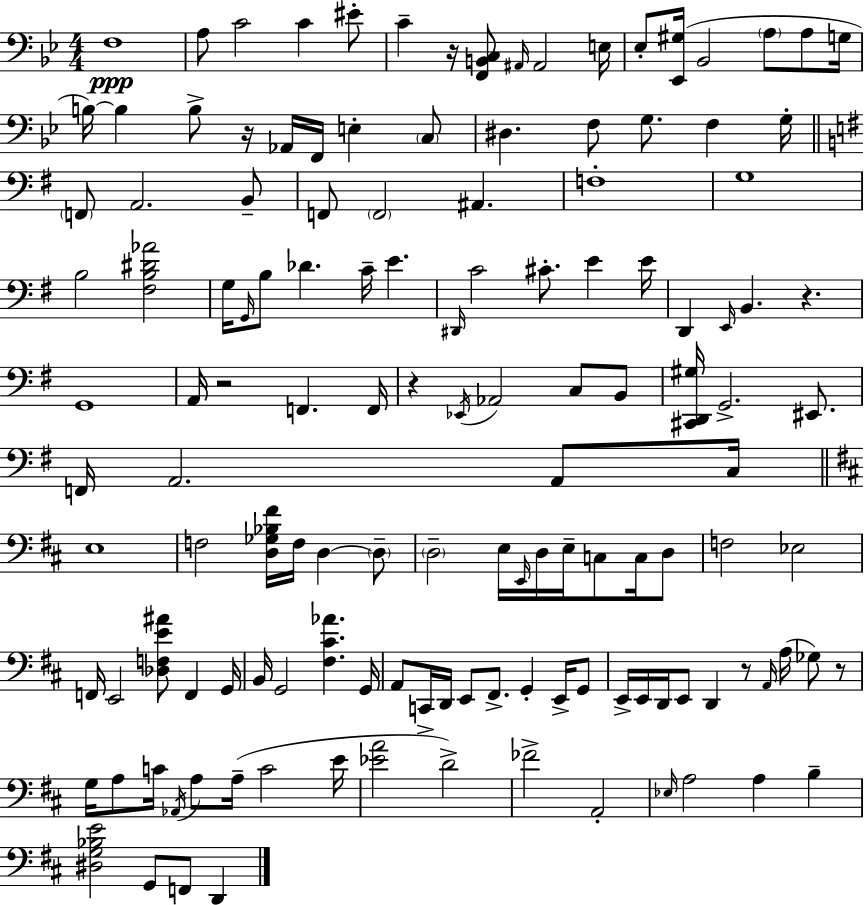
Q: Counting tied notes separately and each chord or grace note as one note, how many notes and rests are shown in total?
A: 135